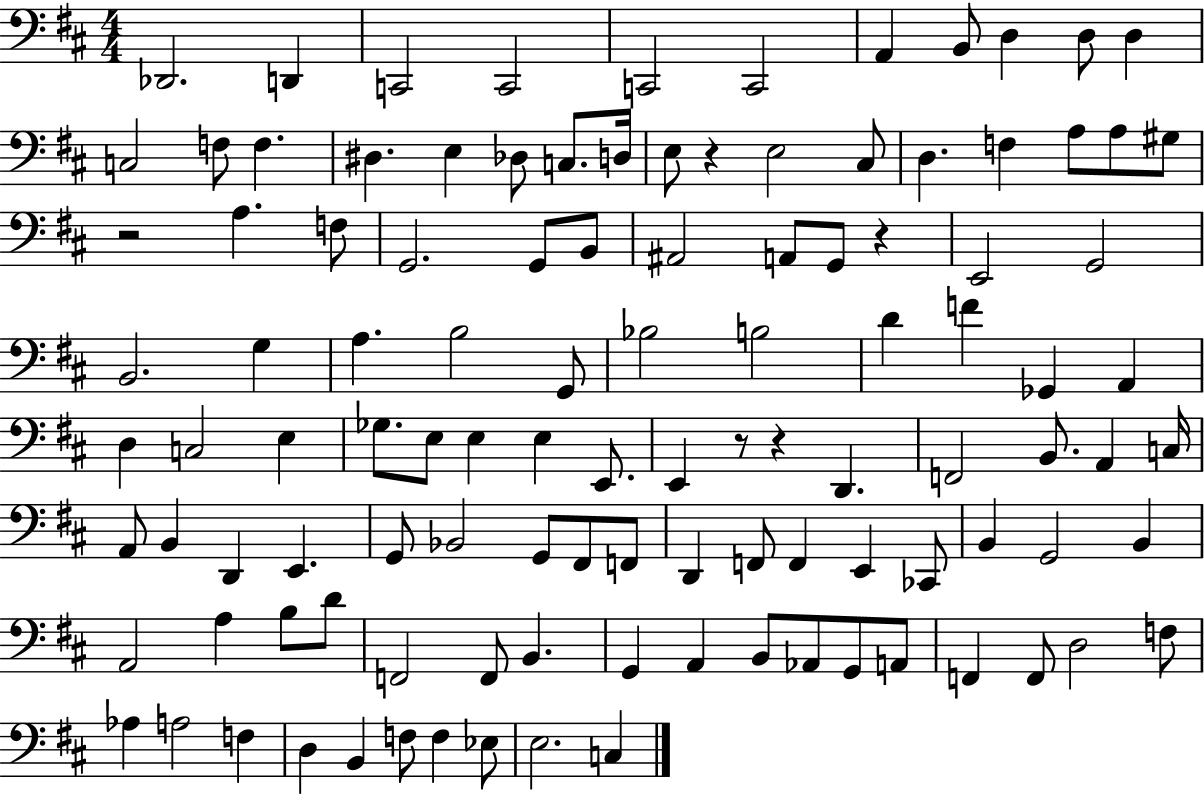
{
  \clef bass
  \numericTimeSignature
  \time 4/4
  \key d \major
  des,2. d,4 | c,2 c,2 | c,2 c,2 | a,4 b,8 d4 d8 d4 | \break c2 f8 f4. | dis4. e4 des8 c8. d16 | e8 r4 e2 cis8 | d4. f4 a8 a8 gis8 | \break r2 a4. f8 | g,2. g,8 b,8 | ais,2 a,8 g,8 r4 | e,2 g,2 | \break b,2. g4 | a4. b2 g,8 | bes2 b2 | d'4 f'4 ges,4 a,4 | \break d4 c2 e4 | ges8. e8 e4 e4 e,8. | e,4 r8 r4 d,4. | f,2 b,8. a,4 c16 | \break a,8 b,4 d,4 e,4. | g,8 bes,2 g,8 fis,8 f,8 | d,4 f,8 f,4 e,4 ces,8 | b,4 g,2 b,4 | \break a,2 a4 b8 d'8 | f,2 f,8 b,4. | g,4 a,4 b,8 aes,8 g,8 a,8 | f,4 f,8 d2 f8 | \break aes4 a2 f4 | d4 b,4 f8 f4 ees8 | e2. c4 | \bar "|."
}